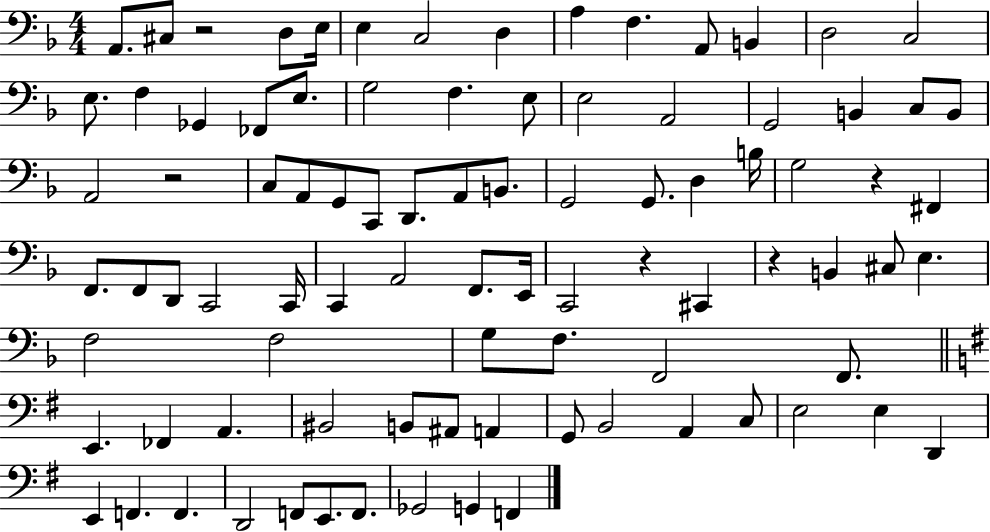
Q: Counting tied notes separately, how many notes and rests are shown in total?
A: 90